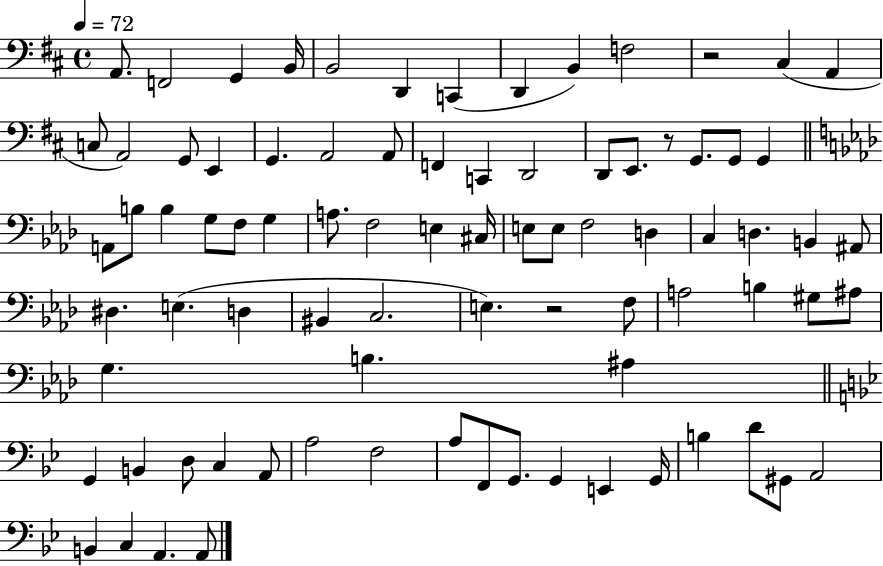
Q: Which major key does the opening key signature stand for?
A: D major